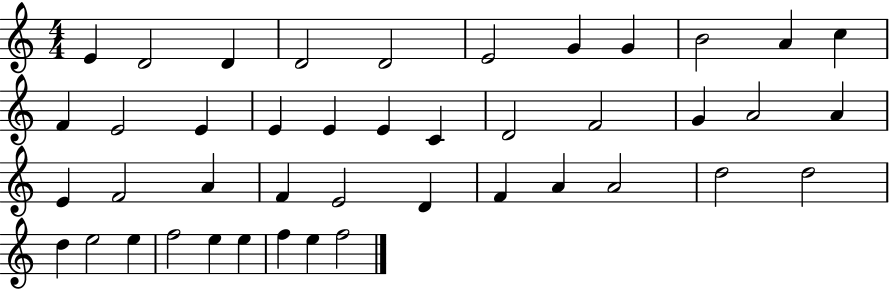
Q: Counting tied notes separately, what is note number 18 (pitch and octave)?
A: C4